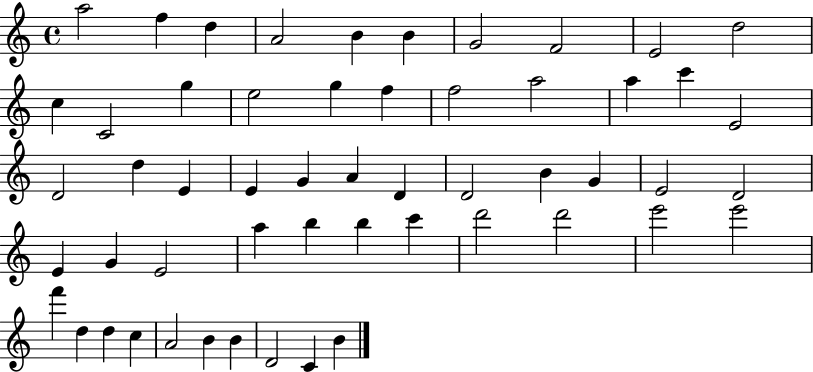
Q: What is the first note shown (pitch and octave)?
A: A5